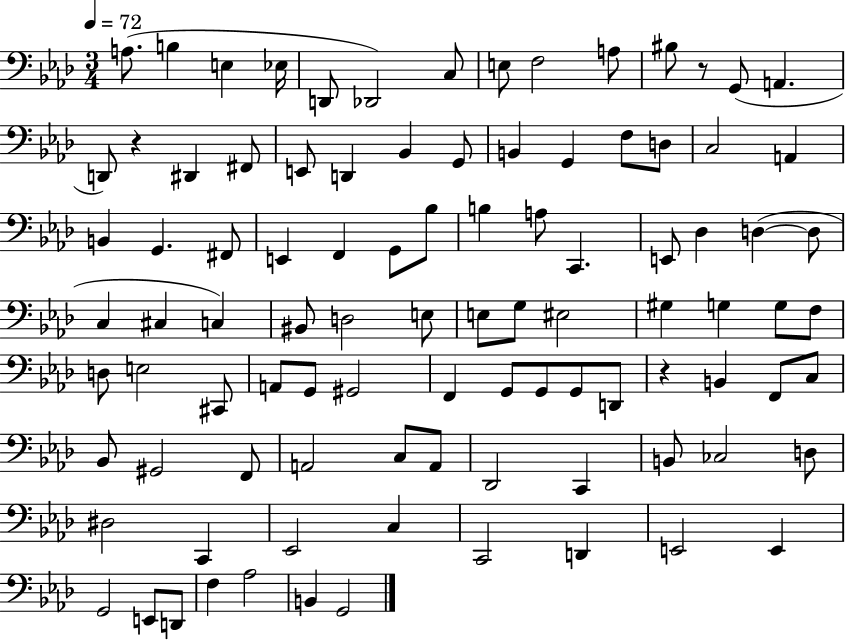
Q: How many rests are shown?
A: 3